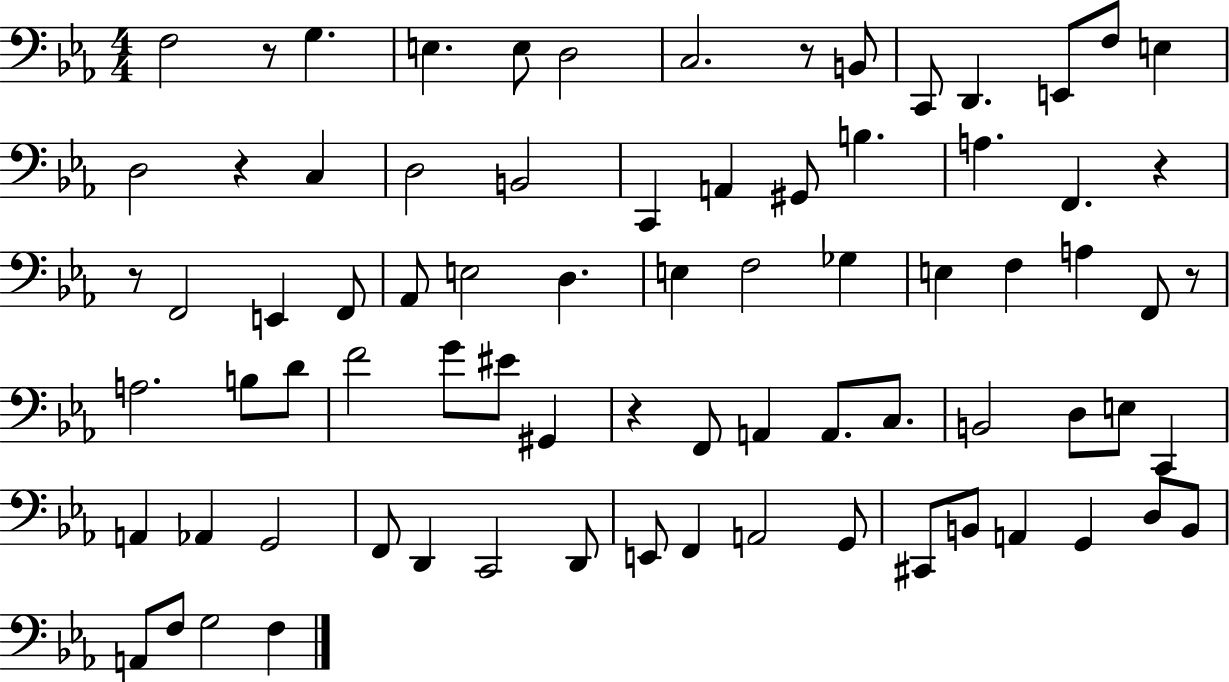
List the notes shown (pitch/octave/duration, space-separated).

F3/h R/e G3/q. E3/q. E3/e D3/h C3/h. R/e B2/e C2/e D2/q. E2/e F3/e E3/q D3/h R/q C3/q D3/h B2/h C2/q A2/q G#2/e B3/q. A3/q. F2/q. R/q R/e F2/h E2/q F2/e Ab2/e E3/h D3/q. E3/q F3/h Gb3/q E3/q F3/q A3/q F2/e R/e A3/h. B3/e D4/e F4/h G4/e E#4/e G#2/q R/q F2/e A2/q A2/e. C3/e. B2/h D3/e E3/e C2/q A2/q Ab2/q G2/h F2/e D2/q C2/h D2/e E2/e F2/q A2/h G2/e C#2/e B2/e A2/q G2/q D3/e B2/e A2/e F3/e G3/h F3/q